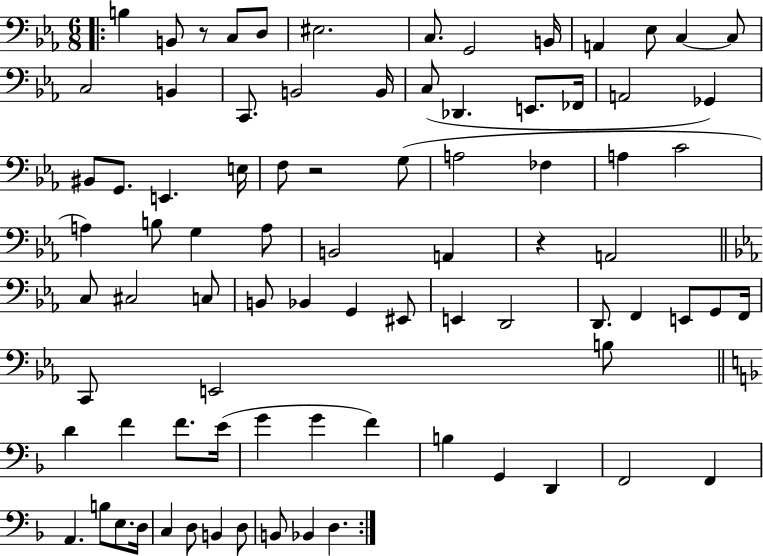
B3/q B2/e R/e C3/e D3/e E#3/h. C3/e. G2/h B2/s A2/q Eb3/e C3/q C3/e C3/h B2/q C2/e. B2/h B2/s C3/e Db2/q. E2/e. Fb2/s A2/h Gb2/q B#2/e G2/e. E2/q. E3/s F3/e R/h G3/e A3/h Fb3/q A3/q C4/h A3/q B3/e G3/q A3/e B2/h A2/q R/q A2/h C3/e C#3/h C3/e B2/e Bb2/q G2/q E#2/e E2/q D2/h D2/e. F2/q E2/e G2/e F2/s C2/e E2/h B3/e D4/q F4/q F4/e. E4/s G4/q G4/q F4/q B3/q G2/q D2/q F2/h F2/q A2/q. B3/e E3/e. D3/s C3/q D3/e B2/q D3/e B2/e Bb2/q D3/q.